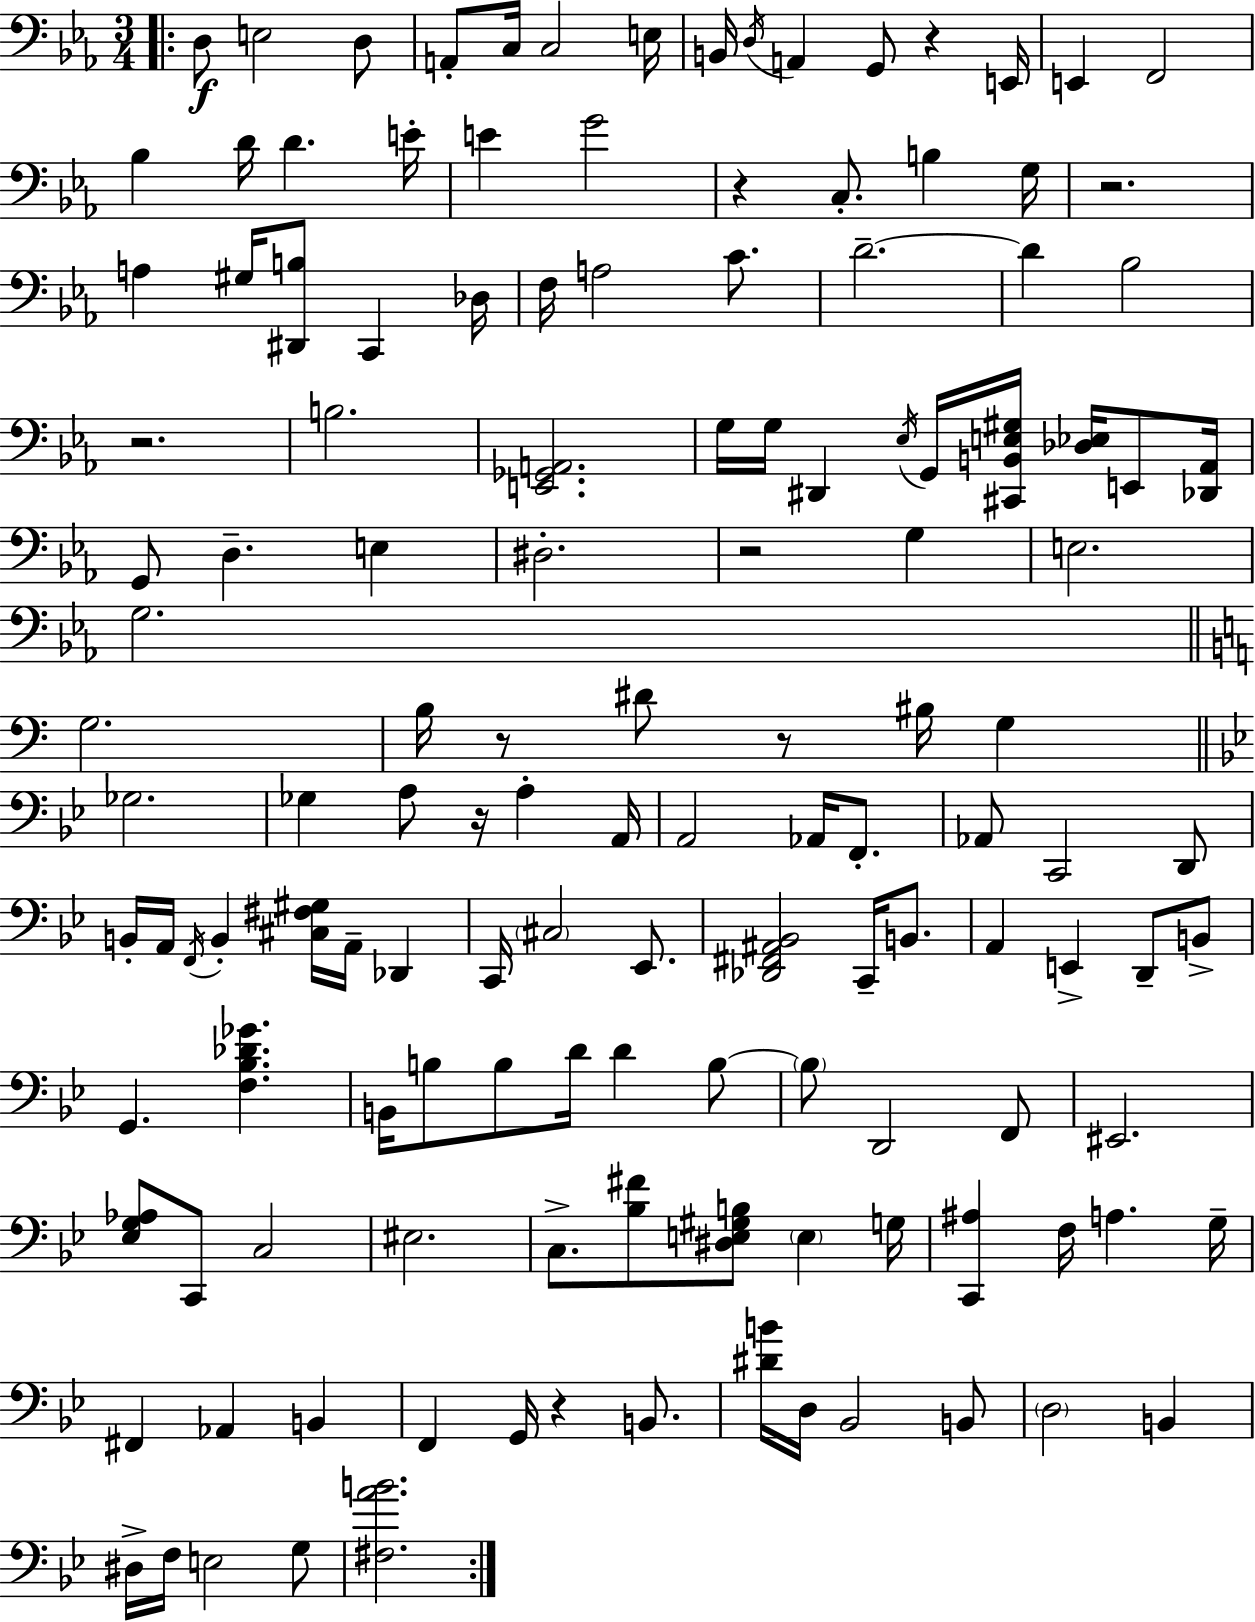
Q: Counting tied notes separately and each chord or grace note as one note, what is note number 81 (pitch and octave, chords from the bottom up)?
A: B2